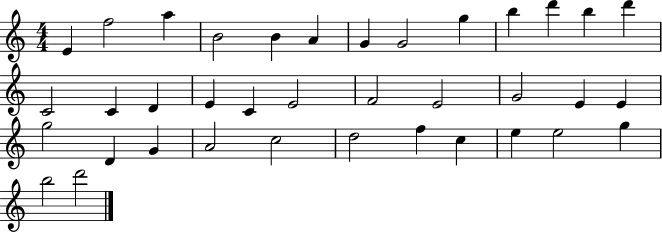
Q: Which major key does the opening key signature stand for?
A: C major